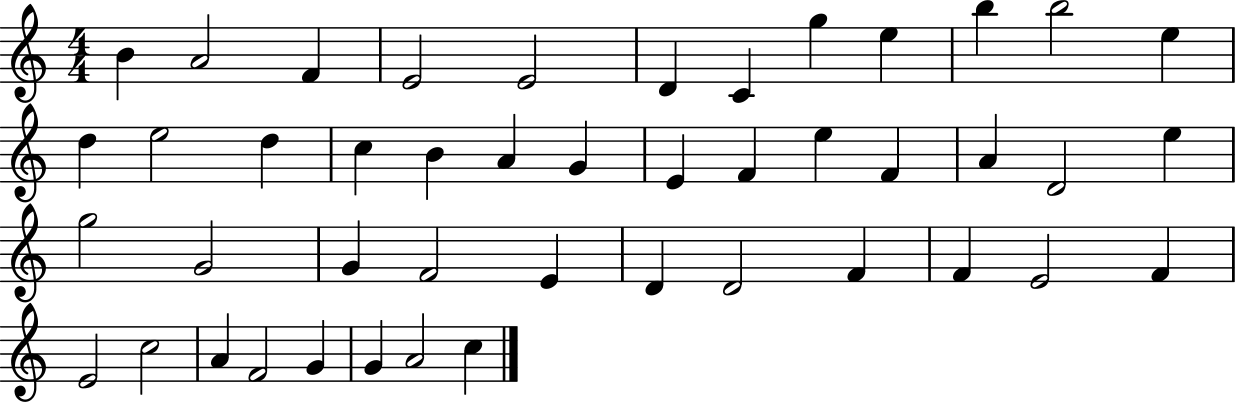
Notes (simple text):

B4/q A4/h F4/q E4/h E4/h D4/q C4/q G5/q E5/q B5/q B5/h E5/q D5/q E5/h D5/q C5/q B4/q A4/q G4/q E4/q F4/q E5/q F4/q A4/q D4/h E5/q G5/h G4/h G4/q F4/h E4/q D4/q D4/h F4/q F4/q E4/h F4/q E4/h C5/h A4/q F4/h G4/q G4/q A4/h C5/q